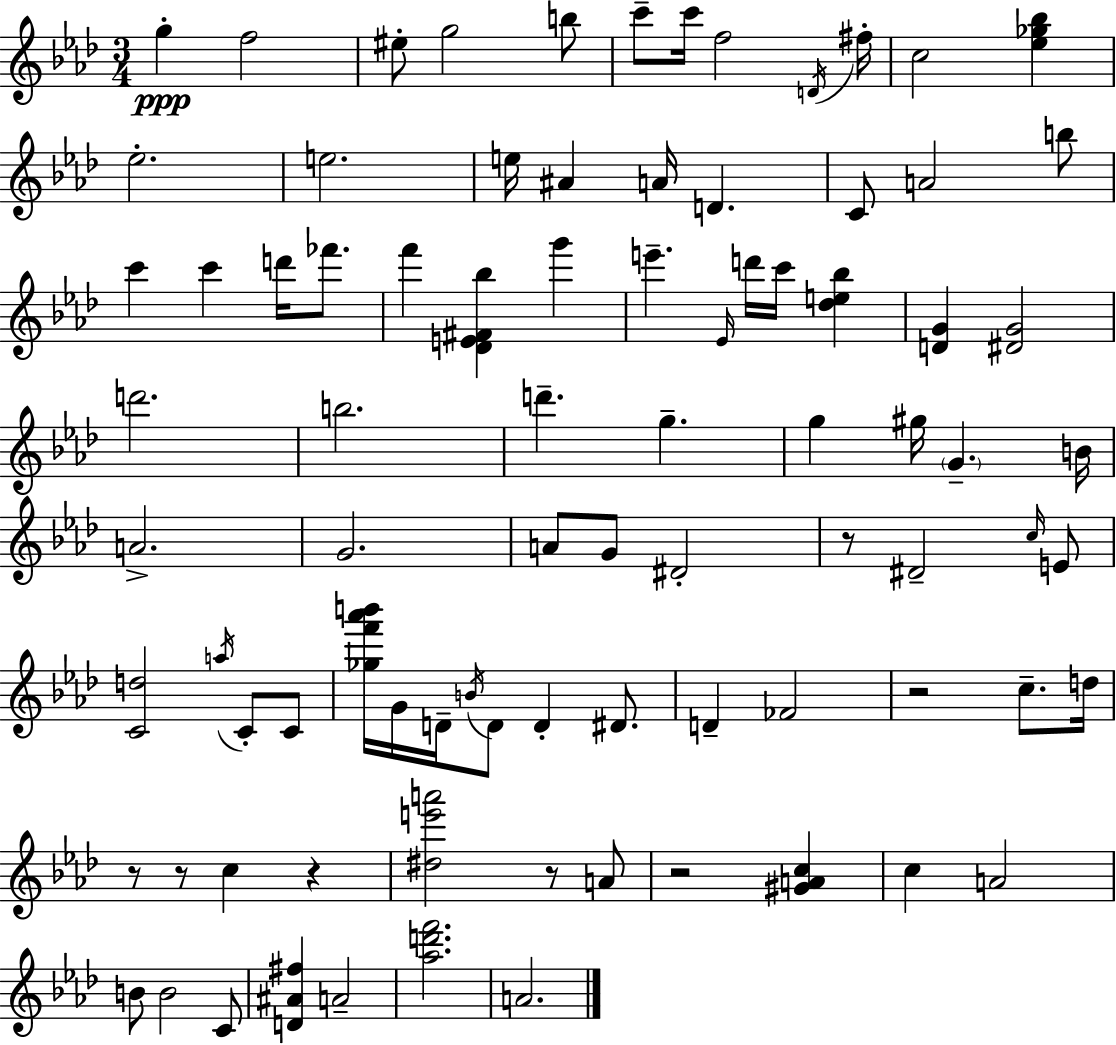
G5/q F5/h E#5/e G5/h B5/e C6/e C6/s F5/h {D4/s} F#5/s C5/h [Eb5,Gb5,Bb5]/q Eb5/h. E5/h. E5/s A#4/q A4/s D4/q. C4/e A4/h B5/e C6/q C6/q D6/s Fb6/e. F6/q [Db4,E4,F#4,Bb5]/q G6/q E6/q. {Eb4/s} D6/s C6/s [Db5,E5,Bb5]/q [D4,G4]/q [D#4,G4]/h D6/h. B5/h. D6/q. G5/q. G5/q G#5/s G4/q. B4/s A4/h. G4/h. A4/e G4/e D#4/h R/e D#4/h {C5/s} E4/e [C4,D5]/h {A5/s} C4/e C4/e [Gb5,F6,Ab6,B6]/s G4/s D4/s {B4/s} D4/e D4/q D#4/e. D4/q Fb4/h R/h C5/e. D5/s R/e R/e C5/q R/q [D#5,E6,A6]/h R/e A4/e R/h [G#4,A4,C5]/q C5/q A4/h B4/e B4/h C4/e [D4,A#4,F#5]/q A4/h [Ab5,D6,F6]/h. A4/h.